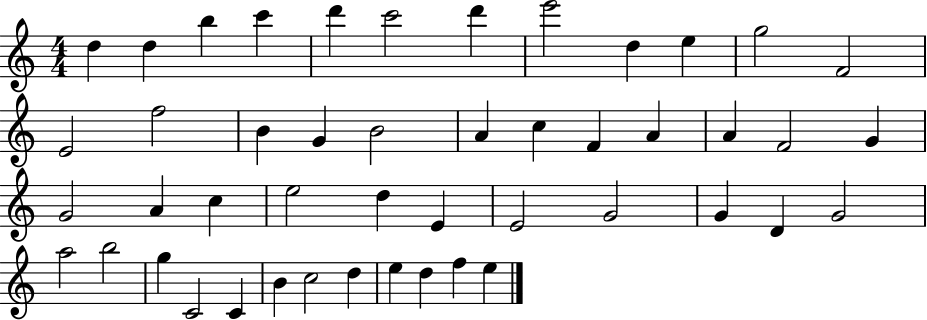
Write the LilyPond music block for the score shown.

{
  \clef treble
  \numericTimeSignature
  \time 4/4
  \key c \major
  d''4 d''4 b''4 c'''4 | d'''4 c'''2 d'''4 | e'''2 d''4 e''4 | g''2 f'2 | \break e'2 f''2 | b'4 g'4 b'2 | a'4 c''4 f'4 a'4 | a'4 f'2 g'4 | \break g'2 a'4 c''4 | e''2 d''4 e'4 | e'2 g'2 | g'4 d'4 g'2 | \break a''2 b''2 | g''4 c'2 c'4 | b'4 c''2 d''4 | e''4 d''4 f''4 e''4 | \break \bar "|."
}